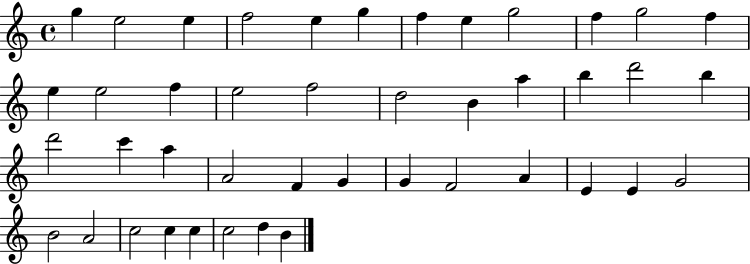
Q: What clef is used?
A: treble